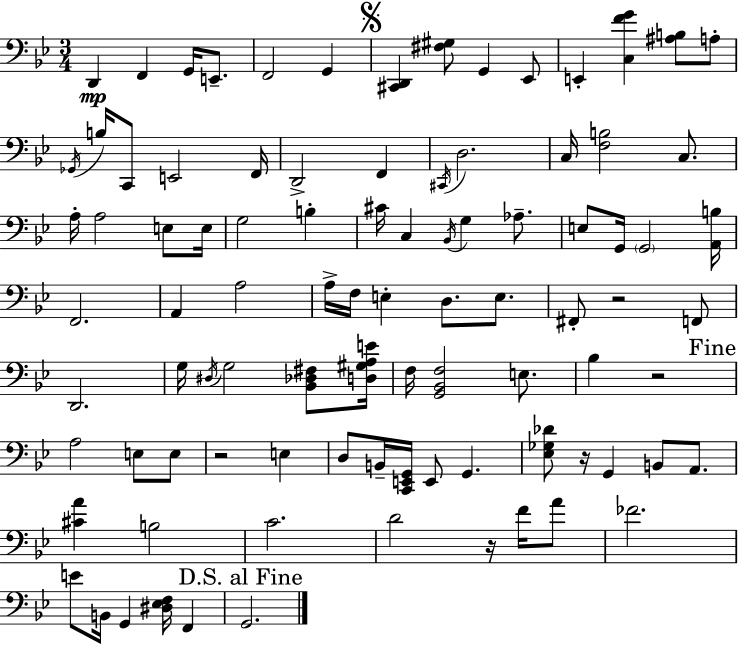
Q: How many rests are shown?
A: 5